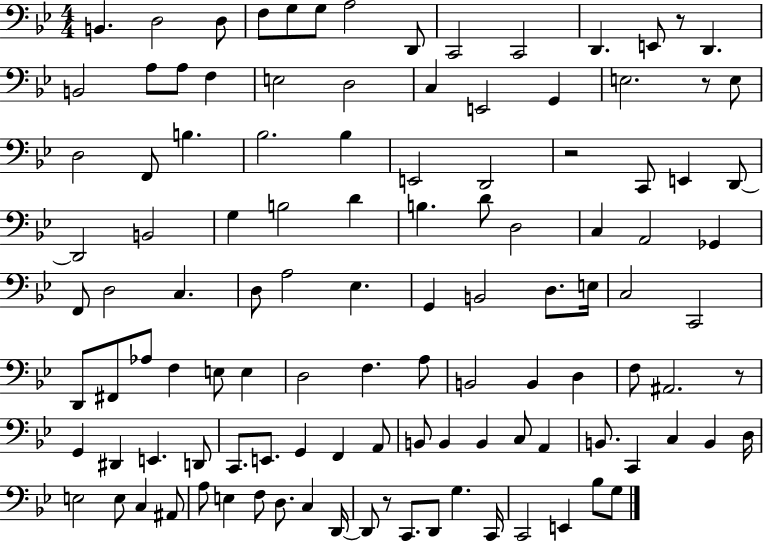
B2/q. D3/h D3/e F3/e G3/e G3/e A3/h D2/e C2/h C2/h D2/q. E2/e R/e D2/q. B2/h A3/e A3/e F3/q E3/h D3/h C3/q E2/h G2/q E3/h. R/e E3/e D3/h F2/e B3/q. Bb3/h. Bb3/q E2/h D2/h R/h C2/e E2/q D2/e D2/h B2/h G3/q B3/h D4/q B3/q. D4/e D3/h C3/q A2/h Gb2/q F2/e D3/h C3/q. D3/e A3/h Eb3/q. G2/q B2/h D3/e. E3/s C3/h C2/h D2/e F#2/e Ab3/e F3/q E3/e E3/q D3/h F3/q. A3/e B2/h B2/q D3/q F3/e A#2/h. R/e G2/q D#2/q E2/q. D2/e C2/e. E2/e. G2/q F2/q A2/e B2/e B2/q B2/q C3/e A2/q B2/e. C2/q C3/q B2/q D3/s E3/h E3/e C3/q A#2/e A3/e E3/q F3/e D3/e. C3/q D2/s D2/e R/e C2/e. D2/e G3/q. C2/s C2/h E2/q Bb3/e G3/e